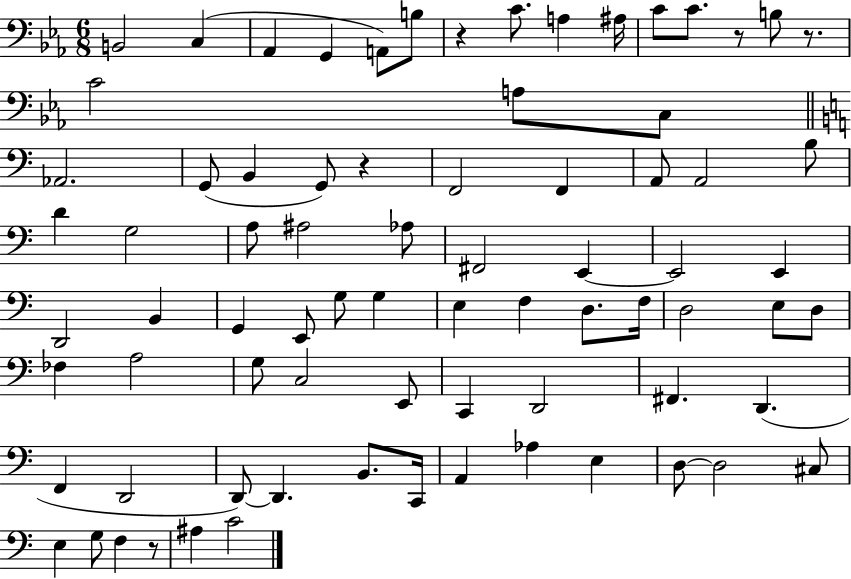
{
  \clef bass
  \numericTimeSignature
  \time 6/8
  \key ees \major
  b,2 c4( | aes,4 g,4 a,8) b8 | r4 c'8. a4 ais16 | c'8 c'8. r8 b8 r8. | \break c'2 a8 c8 | \bar "||" \break \key c \major aes,2. | g,8( b,4 g,8) r4 | f,2 f,4 | a,8 a,2 b8 | \break d'4 g2 | a8 ais2 aes8 | fis,2 e,4~ | e,2 e,4 | \break d,2 b,4 | g,4 e,8 g8 g4 | e4 f4 d8. f16 | d2 e8 d8 | \break fes4 a2 | g8 c2 e,8 | c,4 d,2 | fis,4. d,4.( | \break f,4 d,2 | d,8~) d,4. b,8. c,16 | a,4 aes4 e4 | d8~ d2 cis8 | \break e4 g8 f4 r8 | ais4 c'2 | \bar "|."
}